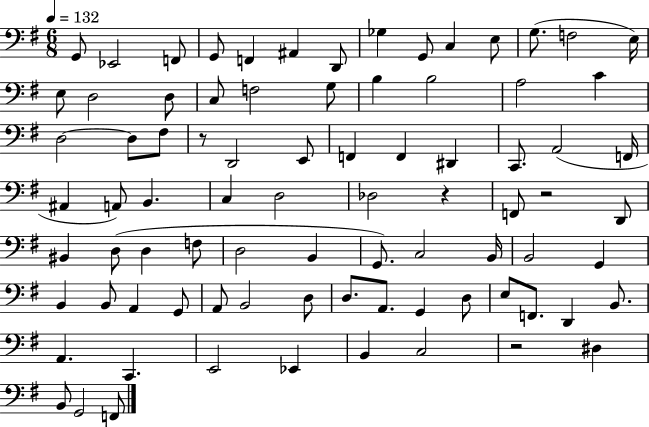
G2/e Eb2/h F2/e G2/e F2/q A#2/q D2/e Gb3/q G2/e C3/q E3/e G3/e. F3/h E3/s E3/e D3/h D3/e C3/e F3/h G3/e B3/q B3/h A3/h C4/q D3/h D3/e F#3/e R/e D2/h E2/e F2/q F2/q D#2/q C2/e. A2/h F2/s A#2/q A2/e B2/q. C3/q D3/h Db3/h R/q F2/e R/h D2/e B#2/q D3/e D3/q F3/e D3/h B2/q G2/e. C3/h B2/s B2/h G2/q B2/q B2/e A2/q G2/e A2/e B2/h D3/e D3/e. A2/e. G2/q D3/e E3/e F2/e. D2/q B2/e. A2/q. C2/q. E2/h Eb2/q B2/q C3/h R/h D#3/q B2/e G2/h F2/e